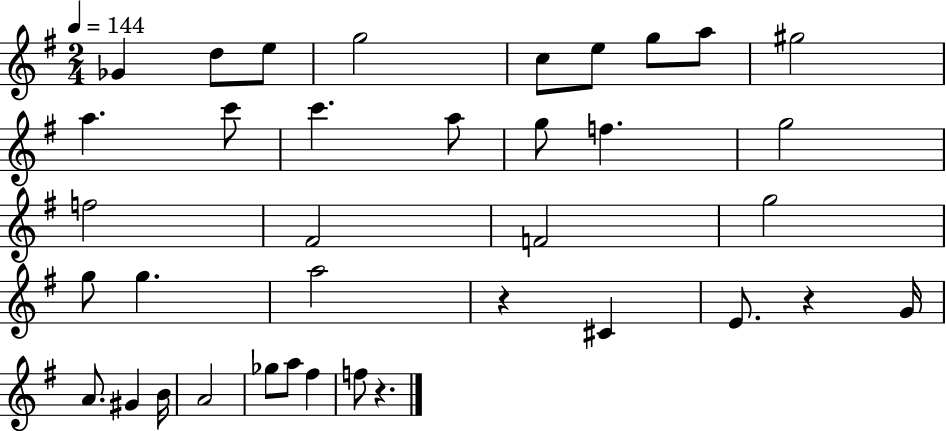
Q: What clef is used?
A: treble